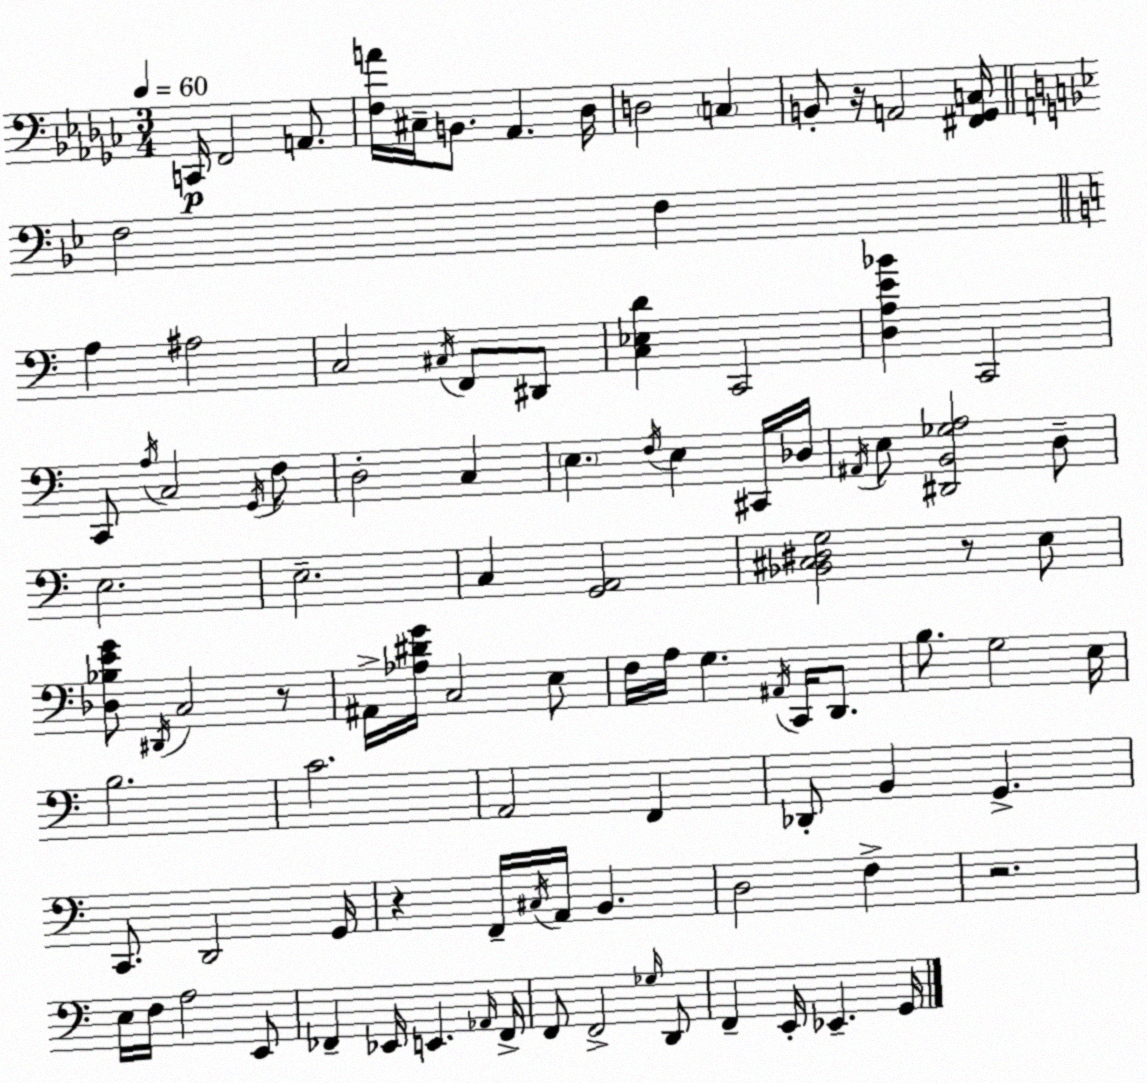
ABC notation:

X:1
T:
M:3/4
L:1/8
Q:1/4=60
K:Ebm clef=bass
!p!=C,,/2 F,,4 =A,,3/2 | [F,=A]/2 !tenuto!^C,/2 =B,,3/2 _A,,3 D,/2 | =D,4 =C,2 | .=B,, z/2 =A,,4 [^F,,G,,=C,]/2 ||
K:Gm clef=bass
F,4 F,2 ||
K:C clef=bass
A,2 ^A,4 | C,4 {/^C,/2} F,, ^D,, | [C,_E,D]2 C,,4 | [D,A,E_B]2 C,,4 |
C,, {/A,/2} C,4 {/G,,/2} F, | .D,4 C,2 | E,3 {/F,/2} E,2 ^C,,/2 _D,/2 | {/^A,,/2} E, [^D,,B,,_G,=A,]4 !tenuto!=D, |
E,6 | !tenuto!E,6 | C,2 [G,,A,,]4 | [_B,,^C,^D,G,]4 z E, |
[_D,_B,EG] {/^D,,/2} C,4 z | !accent!^A,,/2 [_A,^DG]/2 C,4 E, | F,/2 A,/2 G,3 {/^A,,/2} C,,/2 D,,3/2 | B,3/2 G,4 E,/2 |
B,6 | C6 | A,,4 F,,2 | ._D,, B,,2 !accent!G,,3 |
C,,3/2 D,,4 G,,/2 | z2 !tenuto!F,,/2 {/^C,/2} A,,/2 B,,3 | D,4 !accent!F,2 | z6 |
E,/2 F,/2 A,4 E,, | !tenuto!_F,,2 _E,,/2 =E,,3 {_A,,/2} !accent!_F,,/2 | F,, !accent!F,,4 {_G,/2} D,, | !tenuto!F,,2 .E,,/2 !tenuto!_E,,3 G,,/2 |]